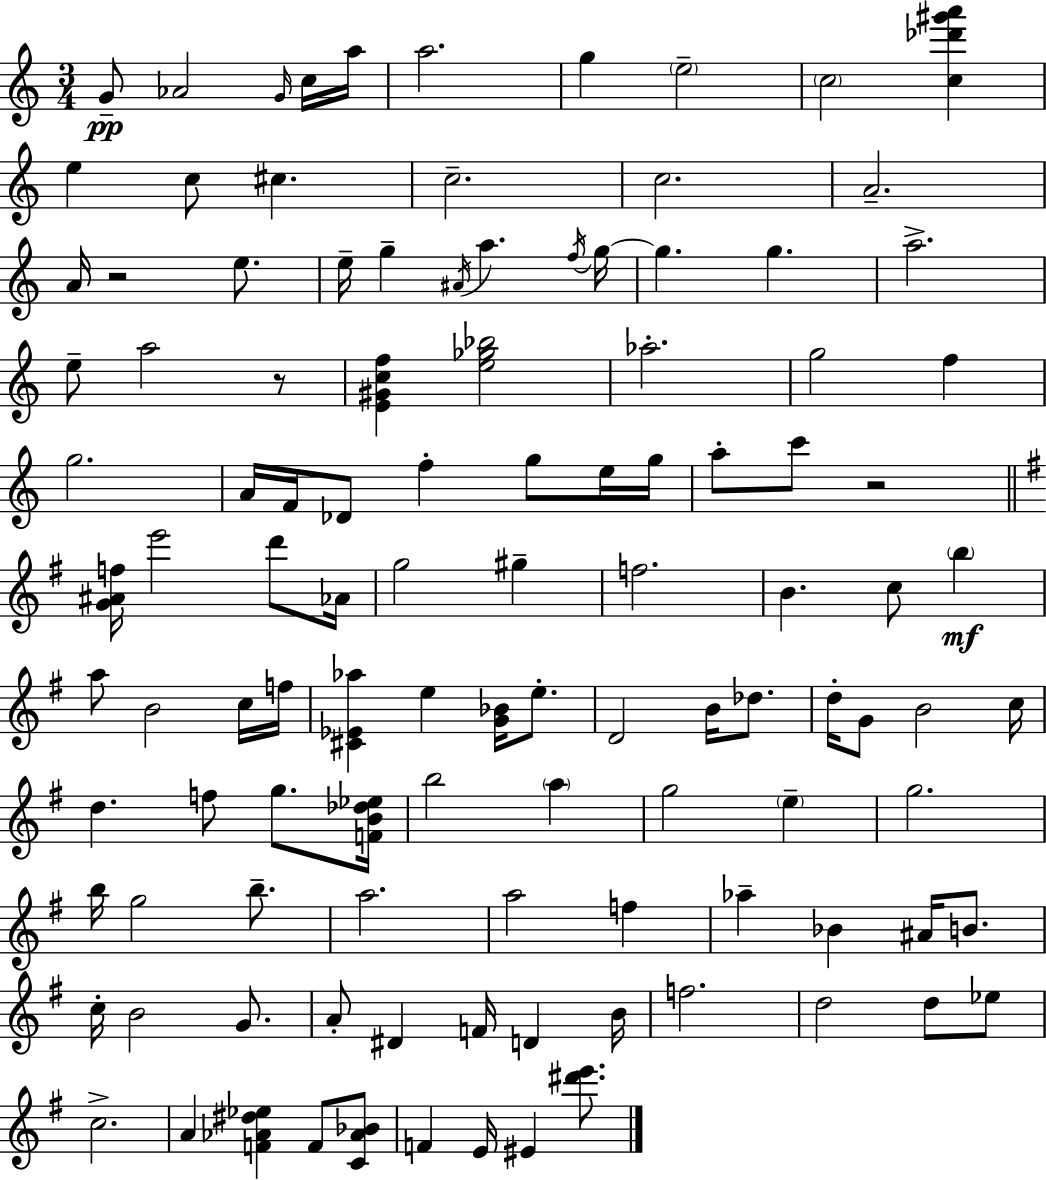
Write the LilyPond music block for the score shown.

{
  \clef treble
  \numericTimeSignature
  \time 3/4
  \key c \major
  g'8--\pp aes'2 \grace { g'16 } c''16 a''16 | a''2. | g''4 \parenthesize e''2-- | \parenthesize c''2 <c'' des''' gis''' a'''>4 | \break e''4 c''8 cis''4. | c''2.-- | c''2. | a'2.-- | \break a'16 r2 e''8. | e''16-- g''4-- \acciaccatura { ais'16 } a''4. \acciaccatura { f''16 } g''16~ | g''4. g''4. | a''2.-> | \break e''8-- a''2 r8 | <e' gis' c'' f''>4 <e'' ges'' bes''>2 | aes''2.-. | g''2 f''4 | \break g''2. | a'16 f'16 des'8 f''4-. g''8 e''16 g''16 | a''8-. c'''8 r2 | \bar "||" \break \key g \major <g' ais' f''>16 e'''2 d'''8 aes'16 | g''2 gis''4-- | f''2. | b'4. c''8 \parenthesize b''4\mf | \break a''8 b'2 c''16 f''16 | <cis' ees' aes''>4 e''4 <g' bes'>16 e''8.-. | d'2 b'16 des''8. | d''16-. g'8 b'2 c''16 | \break d''4. f''8 g''8. <f' b' des'' ees''>16 | b''2 \parenthesize a''4 | g''2 \parenthesize e''4-- | g''2. | \break b''16 g''2 b''8.-- | a''2. | a''2 f''4 | aes''4-- bes'4 ais'16 b'8. | \break c''16-. b'2 g'8. | a'8-. dis'4 f'16 d'4 b'16 | f''2. | d''2 d''8 ees''8 | \break c''2.-> | a'4 <f' aes' dis'' ees''>4 f'8 <c' aes' bes'>8 | f'4 e'16 eis'4 <dis''' e'''>8. | \bar "|."
}